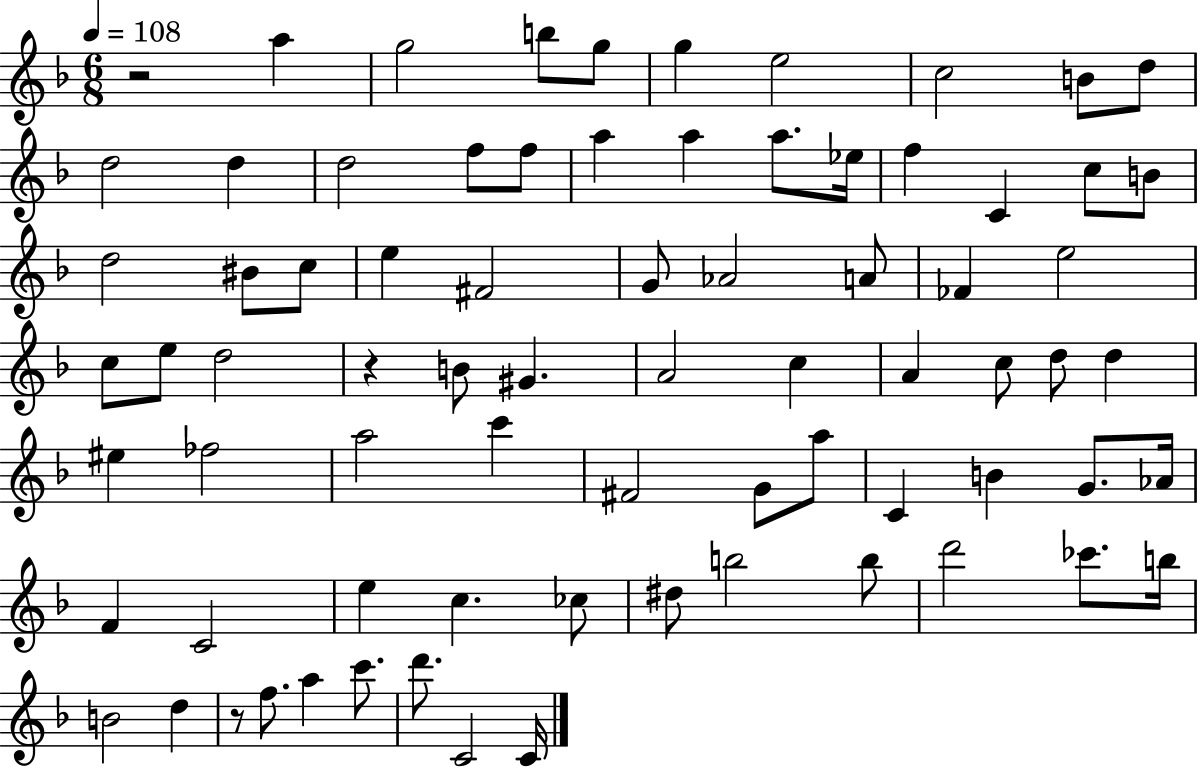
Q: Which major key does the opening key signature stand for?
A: F major